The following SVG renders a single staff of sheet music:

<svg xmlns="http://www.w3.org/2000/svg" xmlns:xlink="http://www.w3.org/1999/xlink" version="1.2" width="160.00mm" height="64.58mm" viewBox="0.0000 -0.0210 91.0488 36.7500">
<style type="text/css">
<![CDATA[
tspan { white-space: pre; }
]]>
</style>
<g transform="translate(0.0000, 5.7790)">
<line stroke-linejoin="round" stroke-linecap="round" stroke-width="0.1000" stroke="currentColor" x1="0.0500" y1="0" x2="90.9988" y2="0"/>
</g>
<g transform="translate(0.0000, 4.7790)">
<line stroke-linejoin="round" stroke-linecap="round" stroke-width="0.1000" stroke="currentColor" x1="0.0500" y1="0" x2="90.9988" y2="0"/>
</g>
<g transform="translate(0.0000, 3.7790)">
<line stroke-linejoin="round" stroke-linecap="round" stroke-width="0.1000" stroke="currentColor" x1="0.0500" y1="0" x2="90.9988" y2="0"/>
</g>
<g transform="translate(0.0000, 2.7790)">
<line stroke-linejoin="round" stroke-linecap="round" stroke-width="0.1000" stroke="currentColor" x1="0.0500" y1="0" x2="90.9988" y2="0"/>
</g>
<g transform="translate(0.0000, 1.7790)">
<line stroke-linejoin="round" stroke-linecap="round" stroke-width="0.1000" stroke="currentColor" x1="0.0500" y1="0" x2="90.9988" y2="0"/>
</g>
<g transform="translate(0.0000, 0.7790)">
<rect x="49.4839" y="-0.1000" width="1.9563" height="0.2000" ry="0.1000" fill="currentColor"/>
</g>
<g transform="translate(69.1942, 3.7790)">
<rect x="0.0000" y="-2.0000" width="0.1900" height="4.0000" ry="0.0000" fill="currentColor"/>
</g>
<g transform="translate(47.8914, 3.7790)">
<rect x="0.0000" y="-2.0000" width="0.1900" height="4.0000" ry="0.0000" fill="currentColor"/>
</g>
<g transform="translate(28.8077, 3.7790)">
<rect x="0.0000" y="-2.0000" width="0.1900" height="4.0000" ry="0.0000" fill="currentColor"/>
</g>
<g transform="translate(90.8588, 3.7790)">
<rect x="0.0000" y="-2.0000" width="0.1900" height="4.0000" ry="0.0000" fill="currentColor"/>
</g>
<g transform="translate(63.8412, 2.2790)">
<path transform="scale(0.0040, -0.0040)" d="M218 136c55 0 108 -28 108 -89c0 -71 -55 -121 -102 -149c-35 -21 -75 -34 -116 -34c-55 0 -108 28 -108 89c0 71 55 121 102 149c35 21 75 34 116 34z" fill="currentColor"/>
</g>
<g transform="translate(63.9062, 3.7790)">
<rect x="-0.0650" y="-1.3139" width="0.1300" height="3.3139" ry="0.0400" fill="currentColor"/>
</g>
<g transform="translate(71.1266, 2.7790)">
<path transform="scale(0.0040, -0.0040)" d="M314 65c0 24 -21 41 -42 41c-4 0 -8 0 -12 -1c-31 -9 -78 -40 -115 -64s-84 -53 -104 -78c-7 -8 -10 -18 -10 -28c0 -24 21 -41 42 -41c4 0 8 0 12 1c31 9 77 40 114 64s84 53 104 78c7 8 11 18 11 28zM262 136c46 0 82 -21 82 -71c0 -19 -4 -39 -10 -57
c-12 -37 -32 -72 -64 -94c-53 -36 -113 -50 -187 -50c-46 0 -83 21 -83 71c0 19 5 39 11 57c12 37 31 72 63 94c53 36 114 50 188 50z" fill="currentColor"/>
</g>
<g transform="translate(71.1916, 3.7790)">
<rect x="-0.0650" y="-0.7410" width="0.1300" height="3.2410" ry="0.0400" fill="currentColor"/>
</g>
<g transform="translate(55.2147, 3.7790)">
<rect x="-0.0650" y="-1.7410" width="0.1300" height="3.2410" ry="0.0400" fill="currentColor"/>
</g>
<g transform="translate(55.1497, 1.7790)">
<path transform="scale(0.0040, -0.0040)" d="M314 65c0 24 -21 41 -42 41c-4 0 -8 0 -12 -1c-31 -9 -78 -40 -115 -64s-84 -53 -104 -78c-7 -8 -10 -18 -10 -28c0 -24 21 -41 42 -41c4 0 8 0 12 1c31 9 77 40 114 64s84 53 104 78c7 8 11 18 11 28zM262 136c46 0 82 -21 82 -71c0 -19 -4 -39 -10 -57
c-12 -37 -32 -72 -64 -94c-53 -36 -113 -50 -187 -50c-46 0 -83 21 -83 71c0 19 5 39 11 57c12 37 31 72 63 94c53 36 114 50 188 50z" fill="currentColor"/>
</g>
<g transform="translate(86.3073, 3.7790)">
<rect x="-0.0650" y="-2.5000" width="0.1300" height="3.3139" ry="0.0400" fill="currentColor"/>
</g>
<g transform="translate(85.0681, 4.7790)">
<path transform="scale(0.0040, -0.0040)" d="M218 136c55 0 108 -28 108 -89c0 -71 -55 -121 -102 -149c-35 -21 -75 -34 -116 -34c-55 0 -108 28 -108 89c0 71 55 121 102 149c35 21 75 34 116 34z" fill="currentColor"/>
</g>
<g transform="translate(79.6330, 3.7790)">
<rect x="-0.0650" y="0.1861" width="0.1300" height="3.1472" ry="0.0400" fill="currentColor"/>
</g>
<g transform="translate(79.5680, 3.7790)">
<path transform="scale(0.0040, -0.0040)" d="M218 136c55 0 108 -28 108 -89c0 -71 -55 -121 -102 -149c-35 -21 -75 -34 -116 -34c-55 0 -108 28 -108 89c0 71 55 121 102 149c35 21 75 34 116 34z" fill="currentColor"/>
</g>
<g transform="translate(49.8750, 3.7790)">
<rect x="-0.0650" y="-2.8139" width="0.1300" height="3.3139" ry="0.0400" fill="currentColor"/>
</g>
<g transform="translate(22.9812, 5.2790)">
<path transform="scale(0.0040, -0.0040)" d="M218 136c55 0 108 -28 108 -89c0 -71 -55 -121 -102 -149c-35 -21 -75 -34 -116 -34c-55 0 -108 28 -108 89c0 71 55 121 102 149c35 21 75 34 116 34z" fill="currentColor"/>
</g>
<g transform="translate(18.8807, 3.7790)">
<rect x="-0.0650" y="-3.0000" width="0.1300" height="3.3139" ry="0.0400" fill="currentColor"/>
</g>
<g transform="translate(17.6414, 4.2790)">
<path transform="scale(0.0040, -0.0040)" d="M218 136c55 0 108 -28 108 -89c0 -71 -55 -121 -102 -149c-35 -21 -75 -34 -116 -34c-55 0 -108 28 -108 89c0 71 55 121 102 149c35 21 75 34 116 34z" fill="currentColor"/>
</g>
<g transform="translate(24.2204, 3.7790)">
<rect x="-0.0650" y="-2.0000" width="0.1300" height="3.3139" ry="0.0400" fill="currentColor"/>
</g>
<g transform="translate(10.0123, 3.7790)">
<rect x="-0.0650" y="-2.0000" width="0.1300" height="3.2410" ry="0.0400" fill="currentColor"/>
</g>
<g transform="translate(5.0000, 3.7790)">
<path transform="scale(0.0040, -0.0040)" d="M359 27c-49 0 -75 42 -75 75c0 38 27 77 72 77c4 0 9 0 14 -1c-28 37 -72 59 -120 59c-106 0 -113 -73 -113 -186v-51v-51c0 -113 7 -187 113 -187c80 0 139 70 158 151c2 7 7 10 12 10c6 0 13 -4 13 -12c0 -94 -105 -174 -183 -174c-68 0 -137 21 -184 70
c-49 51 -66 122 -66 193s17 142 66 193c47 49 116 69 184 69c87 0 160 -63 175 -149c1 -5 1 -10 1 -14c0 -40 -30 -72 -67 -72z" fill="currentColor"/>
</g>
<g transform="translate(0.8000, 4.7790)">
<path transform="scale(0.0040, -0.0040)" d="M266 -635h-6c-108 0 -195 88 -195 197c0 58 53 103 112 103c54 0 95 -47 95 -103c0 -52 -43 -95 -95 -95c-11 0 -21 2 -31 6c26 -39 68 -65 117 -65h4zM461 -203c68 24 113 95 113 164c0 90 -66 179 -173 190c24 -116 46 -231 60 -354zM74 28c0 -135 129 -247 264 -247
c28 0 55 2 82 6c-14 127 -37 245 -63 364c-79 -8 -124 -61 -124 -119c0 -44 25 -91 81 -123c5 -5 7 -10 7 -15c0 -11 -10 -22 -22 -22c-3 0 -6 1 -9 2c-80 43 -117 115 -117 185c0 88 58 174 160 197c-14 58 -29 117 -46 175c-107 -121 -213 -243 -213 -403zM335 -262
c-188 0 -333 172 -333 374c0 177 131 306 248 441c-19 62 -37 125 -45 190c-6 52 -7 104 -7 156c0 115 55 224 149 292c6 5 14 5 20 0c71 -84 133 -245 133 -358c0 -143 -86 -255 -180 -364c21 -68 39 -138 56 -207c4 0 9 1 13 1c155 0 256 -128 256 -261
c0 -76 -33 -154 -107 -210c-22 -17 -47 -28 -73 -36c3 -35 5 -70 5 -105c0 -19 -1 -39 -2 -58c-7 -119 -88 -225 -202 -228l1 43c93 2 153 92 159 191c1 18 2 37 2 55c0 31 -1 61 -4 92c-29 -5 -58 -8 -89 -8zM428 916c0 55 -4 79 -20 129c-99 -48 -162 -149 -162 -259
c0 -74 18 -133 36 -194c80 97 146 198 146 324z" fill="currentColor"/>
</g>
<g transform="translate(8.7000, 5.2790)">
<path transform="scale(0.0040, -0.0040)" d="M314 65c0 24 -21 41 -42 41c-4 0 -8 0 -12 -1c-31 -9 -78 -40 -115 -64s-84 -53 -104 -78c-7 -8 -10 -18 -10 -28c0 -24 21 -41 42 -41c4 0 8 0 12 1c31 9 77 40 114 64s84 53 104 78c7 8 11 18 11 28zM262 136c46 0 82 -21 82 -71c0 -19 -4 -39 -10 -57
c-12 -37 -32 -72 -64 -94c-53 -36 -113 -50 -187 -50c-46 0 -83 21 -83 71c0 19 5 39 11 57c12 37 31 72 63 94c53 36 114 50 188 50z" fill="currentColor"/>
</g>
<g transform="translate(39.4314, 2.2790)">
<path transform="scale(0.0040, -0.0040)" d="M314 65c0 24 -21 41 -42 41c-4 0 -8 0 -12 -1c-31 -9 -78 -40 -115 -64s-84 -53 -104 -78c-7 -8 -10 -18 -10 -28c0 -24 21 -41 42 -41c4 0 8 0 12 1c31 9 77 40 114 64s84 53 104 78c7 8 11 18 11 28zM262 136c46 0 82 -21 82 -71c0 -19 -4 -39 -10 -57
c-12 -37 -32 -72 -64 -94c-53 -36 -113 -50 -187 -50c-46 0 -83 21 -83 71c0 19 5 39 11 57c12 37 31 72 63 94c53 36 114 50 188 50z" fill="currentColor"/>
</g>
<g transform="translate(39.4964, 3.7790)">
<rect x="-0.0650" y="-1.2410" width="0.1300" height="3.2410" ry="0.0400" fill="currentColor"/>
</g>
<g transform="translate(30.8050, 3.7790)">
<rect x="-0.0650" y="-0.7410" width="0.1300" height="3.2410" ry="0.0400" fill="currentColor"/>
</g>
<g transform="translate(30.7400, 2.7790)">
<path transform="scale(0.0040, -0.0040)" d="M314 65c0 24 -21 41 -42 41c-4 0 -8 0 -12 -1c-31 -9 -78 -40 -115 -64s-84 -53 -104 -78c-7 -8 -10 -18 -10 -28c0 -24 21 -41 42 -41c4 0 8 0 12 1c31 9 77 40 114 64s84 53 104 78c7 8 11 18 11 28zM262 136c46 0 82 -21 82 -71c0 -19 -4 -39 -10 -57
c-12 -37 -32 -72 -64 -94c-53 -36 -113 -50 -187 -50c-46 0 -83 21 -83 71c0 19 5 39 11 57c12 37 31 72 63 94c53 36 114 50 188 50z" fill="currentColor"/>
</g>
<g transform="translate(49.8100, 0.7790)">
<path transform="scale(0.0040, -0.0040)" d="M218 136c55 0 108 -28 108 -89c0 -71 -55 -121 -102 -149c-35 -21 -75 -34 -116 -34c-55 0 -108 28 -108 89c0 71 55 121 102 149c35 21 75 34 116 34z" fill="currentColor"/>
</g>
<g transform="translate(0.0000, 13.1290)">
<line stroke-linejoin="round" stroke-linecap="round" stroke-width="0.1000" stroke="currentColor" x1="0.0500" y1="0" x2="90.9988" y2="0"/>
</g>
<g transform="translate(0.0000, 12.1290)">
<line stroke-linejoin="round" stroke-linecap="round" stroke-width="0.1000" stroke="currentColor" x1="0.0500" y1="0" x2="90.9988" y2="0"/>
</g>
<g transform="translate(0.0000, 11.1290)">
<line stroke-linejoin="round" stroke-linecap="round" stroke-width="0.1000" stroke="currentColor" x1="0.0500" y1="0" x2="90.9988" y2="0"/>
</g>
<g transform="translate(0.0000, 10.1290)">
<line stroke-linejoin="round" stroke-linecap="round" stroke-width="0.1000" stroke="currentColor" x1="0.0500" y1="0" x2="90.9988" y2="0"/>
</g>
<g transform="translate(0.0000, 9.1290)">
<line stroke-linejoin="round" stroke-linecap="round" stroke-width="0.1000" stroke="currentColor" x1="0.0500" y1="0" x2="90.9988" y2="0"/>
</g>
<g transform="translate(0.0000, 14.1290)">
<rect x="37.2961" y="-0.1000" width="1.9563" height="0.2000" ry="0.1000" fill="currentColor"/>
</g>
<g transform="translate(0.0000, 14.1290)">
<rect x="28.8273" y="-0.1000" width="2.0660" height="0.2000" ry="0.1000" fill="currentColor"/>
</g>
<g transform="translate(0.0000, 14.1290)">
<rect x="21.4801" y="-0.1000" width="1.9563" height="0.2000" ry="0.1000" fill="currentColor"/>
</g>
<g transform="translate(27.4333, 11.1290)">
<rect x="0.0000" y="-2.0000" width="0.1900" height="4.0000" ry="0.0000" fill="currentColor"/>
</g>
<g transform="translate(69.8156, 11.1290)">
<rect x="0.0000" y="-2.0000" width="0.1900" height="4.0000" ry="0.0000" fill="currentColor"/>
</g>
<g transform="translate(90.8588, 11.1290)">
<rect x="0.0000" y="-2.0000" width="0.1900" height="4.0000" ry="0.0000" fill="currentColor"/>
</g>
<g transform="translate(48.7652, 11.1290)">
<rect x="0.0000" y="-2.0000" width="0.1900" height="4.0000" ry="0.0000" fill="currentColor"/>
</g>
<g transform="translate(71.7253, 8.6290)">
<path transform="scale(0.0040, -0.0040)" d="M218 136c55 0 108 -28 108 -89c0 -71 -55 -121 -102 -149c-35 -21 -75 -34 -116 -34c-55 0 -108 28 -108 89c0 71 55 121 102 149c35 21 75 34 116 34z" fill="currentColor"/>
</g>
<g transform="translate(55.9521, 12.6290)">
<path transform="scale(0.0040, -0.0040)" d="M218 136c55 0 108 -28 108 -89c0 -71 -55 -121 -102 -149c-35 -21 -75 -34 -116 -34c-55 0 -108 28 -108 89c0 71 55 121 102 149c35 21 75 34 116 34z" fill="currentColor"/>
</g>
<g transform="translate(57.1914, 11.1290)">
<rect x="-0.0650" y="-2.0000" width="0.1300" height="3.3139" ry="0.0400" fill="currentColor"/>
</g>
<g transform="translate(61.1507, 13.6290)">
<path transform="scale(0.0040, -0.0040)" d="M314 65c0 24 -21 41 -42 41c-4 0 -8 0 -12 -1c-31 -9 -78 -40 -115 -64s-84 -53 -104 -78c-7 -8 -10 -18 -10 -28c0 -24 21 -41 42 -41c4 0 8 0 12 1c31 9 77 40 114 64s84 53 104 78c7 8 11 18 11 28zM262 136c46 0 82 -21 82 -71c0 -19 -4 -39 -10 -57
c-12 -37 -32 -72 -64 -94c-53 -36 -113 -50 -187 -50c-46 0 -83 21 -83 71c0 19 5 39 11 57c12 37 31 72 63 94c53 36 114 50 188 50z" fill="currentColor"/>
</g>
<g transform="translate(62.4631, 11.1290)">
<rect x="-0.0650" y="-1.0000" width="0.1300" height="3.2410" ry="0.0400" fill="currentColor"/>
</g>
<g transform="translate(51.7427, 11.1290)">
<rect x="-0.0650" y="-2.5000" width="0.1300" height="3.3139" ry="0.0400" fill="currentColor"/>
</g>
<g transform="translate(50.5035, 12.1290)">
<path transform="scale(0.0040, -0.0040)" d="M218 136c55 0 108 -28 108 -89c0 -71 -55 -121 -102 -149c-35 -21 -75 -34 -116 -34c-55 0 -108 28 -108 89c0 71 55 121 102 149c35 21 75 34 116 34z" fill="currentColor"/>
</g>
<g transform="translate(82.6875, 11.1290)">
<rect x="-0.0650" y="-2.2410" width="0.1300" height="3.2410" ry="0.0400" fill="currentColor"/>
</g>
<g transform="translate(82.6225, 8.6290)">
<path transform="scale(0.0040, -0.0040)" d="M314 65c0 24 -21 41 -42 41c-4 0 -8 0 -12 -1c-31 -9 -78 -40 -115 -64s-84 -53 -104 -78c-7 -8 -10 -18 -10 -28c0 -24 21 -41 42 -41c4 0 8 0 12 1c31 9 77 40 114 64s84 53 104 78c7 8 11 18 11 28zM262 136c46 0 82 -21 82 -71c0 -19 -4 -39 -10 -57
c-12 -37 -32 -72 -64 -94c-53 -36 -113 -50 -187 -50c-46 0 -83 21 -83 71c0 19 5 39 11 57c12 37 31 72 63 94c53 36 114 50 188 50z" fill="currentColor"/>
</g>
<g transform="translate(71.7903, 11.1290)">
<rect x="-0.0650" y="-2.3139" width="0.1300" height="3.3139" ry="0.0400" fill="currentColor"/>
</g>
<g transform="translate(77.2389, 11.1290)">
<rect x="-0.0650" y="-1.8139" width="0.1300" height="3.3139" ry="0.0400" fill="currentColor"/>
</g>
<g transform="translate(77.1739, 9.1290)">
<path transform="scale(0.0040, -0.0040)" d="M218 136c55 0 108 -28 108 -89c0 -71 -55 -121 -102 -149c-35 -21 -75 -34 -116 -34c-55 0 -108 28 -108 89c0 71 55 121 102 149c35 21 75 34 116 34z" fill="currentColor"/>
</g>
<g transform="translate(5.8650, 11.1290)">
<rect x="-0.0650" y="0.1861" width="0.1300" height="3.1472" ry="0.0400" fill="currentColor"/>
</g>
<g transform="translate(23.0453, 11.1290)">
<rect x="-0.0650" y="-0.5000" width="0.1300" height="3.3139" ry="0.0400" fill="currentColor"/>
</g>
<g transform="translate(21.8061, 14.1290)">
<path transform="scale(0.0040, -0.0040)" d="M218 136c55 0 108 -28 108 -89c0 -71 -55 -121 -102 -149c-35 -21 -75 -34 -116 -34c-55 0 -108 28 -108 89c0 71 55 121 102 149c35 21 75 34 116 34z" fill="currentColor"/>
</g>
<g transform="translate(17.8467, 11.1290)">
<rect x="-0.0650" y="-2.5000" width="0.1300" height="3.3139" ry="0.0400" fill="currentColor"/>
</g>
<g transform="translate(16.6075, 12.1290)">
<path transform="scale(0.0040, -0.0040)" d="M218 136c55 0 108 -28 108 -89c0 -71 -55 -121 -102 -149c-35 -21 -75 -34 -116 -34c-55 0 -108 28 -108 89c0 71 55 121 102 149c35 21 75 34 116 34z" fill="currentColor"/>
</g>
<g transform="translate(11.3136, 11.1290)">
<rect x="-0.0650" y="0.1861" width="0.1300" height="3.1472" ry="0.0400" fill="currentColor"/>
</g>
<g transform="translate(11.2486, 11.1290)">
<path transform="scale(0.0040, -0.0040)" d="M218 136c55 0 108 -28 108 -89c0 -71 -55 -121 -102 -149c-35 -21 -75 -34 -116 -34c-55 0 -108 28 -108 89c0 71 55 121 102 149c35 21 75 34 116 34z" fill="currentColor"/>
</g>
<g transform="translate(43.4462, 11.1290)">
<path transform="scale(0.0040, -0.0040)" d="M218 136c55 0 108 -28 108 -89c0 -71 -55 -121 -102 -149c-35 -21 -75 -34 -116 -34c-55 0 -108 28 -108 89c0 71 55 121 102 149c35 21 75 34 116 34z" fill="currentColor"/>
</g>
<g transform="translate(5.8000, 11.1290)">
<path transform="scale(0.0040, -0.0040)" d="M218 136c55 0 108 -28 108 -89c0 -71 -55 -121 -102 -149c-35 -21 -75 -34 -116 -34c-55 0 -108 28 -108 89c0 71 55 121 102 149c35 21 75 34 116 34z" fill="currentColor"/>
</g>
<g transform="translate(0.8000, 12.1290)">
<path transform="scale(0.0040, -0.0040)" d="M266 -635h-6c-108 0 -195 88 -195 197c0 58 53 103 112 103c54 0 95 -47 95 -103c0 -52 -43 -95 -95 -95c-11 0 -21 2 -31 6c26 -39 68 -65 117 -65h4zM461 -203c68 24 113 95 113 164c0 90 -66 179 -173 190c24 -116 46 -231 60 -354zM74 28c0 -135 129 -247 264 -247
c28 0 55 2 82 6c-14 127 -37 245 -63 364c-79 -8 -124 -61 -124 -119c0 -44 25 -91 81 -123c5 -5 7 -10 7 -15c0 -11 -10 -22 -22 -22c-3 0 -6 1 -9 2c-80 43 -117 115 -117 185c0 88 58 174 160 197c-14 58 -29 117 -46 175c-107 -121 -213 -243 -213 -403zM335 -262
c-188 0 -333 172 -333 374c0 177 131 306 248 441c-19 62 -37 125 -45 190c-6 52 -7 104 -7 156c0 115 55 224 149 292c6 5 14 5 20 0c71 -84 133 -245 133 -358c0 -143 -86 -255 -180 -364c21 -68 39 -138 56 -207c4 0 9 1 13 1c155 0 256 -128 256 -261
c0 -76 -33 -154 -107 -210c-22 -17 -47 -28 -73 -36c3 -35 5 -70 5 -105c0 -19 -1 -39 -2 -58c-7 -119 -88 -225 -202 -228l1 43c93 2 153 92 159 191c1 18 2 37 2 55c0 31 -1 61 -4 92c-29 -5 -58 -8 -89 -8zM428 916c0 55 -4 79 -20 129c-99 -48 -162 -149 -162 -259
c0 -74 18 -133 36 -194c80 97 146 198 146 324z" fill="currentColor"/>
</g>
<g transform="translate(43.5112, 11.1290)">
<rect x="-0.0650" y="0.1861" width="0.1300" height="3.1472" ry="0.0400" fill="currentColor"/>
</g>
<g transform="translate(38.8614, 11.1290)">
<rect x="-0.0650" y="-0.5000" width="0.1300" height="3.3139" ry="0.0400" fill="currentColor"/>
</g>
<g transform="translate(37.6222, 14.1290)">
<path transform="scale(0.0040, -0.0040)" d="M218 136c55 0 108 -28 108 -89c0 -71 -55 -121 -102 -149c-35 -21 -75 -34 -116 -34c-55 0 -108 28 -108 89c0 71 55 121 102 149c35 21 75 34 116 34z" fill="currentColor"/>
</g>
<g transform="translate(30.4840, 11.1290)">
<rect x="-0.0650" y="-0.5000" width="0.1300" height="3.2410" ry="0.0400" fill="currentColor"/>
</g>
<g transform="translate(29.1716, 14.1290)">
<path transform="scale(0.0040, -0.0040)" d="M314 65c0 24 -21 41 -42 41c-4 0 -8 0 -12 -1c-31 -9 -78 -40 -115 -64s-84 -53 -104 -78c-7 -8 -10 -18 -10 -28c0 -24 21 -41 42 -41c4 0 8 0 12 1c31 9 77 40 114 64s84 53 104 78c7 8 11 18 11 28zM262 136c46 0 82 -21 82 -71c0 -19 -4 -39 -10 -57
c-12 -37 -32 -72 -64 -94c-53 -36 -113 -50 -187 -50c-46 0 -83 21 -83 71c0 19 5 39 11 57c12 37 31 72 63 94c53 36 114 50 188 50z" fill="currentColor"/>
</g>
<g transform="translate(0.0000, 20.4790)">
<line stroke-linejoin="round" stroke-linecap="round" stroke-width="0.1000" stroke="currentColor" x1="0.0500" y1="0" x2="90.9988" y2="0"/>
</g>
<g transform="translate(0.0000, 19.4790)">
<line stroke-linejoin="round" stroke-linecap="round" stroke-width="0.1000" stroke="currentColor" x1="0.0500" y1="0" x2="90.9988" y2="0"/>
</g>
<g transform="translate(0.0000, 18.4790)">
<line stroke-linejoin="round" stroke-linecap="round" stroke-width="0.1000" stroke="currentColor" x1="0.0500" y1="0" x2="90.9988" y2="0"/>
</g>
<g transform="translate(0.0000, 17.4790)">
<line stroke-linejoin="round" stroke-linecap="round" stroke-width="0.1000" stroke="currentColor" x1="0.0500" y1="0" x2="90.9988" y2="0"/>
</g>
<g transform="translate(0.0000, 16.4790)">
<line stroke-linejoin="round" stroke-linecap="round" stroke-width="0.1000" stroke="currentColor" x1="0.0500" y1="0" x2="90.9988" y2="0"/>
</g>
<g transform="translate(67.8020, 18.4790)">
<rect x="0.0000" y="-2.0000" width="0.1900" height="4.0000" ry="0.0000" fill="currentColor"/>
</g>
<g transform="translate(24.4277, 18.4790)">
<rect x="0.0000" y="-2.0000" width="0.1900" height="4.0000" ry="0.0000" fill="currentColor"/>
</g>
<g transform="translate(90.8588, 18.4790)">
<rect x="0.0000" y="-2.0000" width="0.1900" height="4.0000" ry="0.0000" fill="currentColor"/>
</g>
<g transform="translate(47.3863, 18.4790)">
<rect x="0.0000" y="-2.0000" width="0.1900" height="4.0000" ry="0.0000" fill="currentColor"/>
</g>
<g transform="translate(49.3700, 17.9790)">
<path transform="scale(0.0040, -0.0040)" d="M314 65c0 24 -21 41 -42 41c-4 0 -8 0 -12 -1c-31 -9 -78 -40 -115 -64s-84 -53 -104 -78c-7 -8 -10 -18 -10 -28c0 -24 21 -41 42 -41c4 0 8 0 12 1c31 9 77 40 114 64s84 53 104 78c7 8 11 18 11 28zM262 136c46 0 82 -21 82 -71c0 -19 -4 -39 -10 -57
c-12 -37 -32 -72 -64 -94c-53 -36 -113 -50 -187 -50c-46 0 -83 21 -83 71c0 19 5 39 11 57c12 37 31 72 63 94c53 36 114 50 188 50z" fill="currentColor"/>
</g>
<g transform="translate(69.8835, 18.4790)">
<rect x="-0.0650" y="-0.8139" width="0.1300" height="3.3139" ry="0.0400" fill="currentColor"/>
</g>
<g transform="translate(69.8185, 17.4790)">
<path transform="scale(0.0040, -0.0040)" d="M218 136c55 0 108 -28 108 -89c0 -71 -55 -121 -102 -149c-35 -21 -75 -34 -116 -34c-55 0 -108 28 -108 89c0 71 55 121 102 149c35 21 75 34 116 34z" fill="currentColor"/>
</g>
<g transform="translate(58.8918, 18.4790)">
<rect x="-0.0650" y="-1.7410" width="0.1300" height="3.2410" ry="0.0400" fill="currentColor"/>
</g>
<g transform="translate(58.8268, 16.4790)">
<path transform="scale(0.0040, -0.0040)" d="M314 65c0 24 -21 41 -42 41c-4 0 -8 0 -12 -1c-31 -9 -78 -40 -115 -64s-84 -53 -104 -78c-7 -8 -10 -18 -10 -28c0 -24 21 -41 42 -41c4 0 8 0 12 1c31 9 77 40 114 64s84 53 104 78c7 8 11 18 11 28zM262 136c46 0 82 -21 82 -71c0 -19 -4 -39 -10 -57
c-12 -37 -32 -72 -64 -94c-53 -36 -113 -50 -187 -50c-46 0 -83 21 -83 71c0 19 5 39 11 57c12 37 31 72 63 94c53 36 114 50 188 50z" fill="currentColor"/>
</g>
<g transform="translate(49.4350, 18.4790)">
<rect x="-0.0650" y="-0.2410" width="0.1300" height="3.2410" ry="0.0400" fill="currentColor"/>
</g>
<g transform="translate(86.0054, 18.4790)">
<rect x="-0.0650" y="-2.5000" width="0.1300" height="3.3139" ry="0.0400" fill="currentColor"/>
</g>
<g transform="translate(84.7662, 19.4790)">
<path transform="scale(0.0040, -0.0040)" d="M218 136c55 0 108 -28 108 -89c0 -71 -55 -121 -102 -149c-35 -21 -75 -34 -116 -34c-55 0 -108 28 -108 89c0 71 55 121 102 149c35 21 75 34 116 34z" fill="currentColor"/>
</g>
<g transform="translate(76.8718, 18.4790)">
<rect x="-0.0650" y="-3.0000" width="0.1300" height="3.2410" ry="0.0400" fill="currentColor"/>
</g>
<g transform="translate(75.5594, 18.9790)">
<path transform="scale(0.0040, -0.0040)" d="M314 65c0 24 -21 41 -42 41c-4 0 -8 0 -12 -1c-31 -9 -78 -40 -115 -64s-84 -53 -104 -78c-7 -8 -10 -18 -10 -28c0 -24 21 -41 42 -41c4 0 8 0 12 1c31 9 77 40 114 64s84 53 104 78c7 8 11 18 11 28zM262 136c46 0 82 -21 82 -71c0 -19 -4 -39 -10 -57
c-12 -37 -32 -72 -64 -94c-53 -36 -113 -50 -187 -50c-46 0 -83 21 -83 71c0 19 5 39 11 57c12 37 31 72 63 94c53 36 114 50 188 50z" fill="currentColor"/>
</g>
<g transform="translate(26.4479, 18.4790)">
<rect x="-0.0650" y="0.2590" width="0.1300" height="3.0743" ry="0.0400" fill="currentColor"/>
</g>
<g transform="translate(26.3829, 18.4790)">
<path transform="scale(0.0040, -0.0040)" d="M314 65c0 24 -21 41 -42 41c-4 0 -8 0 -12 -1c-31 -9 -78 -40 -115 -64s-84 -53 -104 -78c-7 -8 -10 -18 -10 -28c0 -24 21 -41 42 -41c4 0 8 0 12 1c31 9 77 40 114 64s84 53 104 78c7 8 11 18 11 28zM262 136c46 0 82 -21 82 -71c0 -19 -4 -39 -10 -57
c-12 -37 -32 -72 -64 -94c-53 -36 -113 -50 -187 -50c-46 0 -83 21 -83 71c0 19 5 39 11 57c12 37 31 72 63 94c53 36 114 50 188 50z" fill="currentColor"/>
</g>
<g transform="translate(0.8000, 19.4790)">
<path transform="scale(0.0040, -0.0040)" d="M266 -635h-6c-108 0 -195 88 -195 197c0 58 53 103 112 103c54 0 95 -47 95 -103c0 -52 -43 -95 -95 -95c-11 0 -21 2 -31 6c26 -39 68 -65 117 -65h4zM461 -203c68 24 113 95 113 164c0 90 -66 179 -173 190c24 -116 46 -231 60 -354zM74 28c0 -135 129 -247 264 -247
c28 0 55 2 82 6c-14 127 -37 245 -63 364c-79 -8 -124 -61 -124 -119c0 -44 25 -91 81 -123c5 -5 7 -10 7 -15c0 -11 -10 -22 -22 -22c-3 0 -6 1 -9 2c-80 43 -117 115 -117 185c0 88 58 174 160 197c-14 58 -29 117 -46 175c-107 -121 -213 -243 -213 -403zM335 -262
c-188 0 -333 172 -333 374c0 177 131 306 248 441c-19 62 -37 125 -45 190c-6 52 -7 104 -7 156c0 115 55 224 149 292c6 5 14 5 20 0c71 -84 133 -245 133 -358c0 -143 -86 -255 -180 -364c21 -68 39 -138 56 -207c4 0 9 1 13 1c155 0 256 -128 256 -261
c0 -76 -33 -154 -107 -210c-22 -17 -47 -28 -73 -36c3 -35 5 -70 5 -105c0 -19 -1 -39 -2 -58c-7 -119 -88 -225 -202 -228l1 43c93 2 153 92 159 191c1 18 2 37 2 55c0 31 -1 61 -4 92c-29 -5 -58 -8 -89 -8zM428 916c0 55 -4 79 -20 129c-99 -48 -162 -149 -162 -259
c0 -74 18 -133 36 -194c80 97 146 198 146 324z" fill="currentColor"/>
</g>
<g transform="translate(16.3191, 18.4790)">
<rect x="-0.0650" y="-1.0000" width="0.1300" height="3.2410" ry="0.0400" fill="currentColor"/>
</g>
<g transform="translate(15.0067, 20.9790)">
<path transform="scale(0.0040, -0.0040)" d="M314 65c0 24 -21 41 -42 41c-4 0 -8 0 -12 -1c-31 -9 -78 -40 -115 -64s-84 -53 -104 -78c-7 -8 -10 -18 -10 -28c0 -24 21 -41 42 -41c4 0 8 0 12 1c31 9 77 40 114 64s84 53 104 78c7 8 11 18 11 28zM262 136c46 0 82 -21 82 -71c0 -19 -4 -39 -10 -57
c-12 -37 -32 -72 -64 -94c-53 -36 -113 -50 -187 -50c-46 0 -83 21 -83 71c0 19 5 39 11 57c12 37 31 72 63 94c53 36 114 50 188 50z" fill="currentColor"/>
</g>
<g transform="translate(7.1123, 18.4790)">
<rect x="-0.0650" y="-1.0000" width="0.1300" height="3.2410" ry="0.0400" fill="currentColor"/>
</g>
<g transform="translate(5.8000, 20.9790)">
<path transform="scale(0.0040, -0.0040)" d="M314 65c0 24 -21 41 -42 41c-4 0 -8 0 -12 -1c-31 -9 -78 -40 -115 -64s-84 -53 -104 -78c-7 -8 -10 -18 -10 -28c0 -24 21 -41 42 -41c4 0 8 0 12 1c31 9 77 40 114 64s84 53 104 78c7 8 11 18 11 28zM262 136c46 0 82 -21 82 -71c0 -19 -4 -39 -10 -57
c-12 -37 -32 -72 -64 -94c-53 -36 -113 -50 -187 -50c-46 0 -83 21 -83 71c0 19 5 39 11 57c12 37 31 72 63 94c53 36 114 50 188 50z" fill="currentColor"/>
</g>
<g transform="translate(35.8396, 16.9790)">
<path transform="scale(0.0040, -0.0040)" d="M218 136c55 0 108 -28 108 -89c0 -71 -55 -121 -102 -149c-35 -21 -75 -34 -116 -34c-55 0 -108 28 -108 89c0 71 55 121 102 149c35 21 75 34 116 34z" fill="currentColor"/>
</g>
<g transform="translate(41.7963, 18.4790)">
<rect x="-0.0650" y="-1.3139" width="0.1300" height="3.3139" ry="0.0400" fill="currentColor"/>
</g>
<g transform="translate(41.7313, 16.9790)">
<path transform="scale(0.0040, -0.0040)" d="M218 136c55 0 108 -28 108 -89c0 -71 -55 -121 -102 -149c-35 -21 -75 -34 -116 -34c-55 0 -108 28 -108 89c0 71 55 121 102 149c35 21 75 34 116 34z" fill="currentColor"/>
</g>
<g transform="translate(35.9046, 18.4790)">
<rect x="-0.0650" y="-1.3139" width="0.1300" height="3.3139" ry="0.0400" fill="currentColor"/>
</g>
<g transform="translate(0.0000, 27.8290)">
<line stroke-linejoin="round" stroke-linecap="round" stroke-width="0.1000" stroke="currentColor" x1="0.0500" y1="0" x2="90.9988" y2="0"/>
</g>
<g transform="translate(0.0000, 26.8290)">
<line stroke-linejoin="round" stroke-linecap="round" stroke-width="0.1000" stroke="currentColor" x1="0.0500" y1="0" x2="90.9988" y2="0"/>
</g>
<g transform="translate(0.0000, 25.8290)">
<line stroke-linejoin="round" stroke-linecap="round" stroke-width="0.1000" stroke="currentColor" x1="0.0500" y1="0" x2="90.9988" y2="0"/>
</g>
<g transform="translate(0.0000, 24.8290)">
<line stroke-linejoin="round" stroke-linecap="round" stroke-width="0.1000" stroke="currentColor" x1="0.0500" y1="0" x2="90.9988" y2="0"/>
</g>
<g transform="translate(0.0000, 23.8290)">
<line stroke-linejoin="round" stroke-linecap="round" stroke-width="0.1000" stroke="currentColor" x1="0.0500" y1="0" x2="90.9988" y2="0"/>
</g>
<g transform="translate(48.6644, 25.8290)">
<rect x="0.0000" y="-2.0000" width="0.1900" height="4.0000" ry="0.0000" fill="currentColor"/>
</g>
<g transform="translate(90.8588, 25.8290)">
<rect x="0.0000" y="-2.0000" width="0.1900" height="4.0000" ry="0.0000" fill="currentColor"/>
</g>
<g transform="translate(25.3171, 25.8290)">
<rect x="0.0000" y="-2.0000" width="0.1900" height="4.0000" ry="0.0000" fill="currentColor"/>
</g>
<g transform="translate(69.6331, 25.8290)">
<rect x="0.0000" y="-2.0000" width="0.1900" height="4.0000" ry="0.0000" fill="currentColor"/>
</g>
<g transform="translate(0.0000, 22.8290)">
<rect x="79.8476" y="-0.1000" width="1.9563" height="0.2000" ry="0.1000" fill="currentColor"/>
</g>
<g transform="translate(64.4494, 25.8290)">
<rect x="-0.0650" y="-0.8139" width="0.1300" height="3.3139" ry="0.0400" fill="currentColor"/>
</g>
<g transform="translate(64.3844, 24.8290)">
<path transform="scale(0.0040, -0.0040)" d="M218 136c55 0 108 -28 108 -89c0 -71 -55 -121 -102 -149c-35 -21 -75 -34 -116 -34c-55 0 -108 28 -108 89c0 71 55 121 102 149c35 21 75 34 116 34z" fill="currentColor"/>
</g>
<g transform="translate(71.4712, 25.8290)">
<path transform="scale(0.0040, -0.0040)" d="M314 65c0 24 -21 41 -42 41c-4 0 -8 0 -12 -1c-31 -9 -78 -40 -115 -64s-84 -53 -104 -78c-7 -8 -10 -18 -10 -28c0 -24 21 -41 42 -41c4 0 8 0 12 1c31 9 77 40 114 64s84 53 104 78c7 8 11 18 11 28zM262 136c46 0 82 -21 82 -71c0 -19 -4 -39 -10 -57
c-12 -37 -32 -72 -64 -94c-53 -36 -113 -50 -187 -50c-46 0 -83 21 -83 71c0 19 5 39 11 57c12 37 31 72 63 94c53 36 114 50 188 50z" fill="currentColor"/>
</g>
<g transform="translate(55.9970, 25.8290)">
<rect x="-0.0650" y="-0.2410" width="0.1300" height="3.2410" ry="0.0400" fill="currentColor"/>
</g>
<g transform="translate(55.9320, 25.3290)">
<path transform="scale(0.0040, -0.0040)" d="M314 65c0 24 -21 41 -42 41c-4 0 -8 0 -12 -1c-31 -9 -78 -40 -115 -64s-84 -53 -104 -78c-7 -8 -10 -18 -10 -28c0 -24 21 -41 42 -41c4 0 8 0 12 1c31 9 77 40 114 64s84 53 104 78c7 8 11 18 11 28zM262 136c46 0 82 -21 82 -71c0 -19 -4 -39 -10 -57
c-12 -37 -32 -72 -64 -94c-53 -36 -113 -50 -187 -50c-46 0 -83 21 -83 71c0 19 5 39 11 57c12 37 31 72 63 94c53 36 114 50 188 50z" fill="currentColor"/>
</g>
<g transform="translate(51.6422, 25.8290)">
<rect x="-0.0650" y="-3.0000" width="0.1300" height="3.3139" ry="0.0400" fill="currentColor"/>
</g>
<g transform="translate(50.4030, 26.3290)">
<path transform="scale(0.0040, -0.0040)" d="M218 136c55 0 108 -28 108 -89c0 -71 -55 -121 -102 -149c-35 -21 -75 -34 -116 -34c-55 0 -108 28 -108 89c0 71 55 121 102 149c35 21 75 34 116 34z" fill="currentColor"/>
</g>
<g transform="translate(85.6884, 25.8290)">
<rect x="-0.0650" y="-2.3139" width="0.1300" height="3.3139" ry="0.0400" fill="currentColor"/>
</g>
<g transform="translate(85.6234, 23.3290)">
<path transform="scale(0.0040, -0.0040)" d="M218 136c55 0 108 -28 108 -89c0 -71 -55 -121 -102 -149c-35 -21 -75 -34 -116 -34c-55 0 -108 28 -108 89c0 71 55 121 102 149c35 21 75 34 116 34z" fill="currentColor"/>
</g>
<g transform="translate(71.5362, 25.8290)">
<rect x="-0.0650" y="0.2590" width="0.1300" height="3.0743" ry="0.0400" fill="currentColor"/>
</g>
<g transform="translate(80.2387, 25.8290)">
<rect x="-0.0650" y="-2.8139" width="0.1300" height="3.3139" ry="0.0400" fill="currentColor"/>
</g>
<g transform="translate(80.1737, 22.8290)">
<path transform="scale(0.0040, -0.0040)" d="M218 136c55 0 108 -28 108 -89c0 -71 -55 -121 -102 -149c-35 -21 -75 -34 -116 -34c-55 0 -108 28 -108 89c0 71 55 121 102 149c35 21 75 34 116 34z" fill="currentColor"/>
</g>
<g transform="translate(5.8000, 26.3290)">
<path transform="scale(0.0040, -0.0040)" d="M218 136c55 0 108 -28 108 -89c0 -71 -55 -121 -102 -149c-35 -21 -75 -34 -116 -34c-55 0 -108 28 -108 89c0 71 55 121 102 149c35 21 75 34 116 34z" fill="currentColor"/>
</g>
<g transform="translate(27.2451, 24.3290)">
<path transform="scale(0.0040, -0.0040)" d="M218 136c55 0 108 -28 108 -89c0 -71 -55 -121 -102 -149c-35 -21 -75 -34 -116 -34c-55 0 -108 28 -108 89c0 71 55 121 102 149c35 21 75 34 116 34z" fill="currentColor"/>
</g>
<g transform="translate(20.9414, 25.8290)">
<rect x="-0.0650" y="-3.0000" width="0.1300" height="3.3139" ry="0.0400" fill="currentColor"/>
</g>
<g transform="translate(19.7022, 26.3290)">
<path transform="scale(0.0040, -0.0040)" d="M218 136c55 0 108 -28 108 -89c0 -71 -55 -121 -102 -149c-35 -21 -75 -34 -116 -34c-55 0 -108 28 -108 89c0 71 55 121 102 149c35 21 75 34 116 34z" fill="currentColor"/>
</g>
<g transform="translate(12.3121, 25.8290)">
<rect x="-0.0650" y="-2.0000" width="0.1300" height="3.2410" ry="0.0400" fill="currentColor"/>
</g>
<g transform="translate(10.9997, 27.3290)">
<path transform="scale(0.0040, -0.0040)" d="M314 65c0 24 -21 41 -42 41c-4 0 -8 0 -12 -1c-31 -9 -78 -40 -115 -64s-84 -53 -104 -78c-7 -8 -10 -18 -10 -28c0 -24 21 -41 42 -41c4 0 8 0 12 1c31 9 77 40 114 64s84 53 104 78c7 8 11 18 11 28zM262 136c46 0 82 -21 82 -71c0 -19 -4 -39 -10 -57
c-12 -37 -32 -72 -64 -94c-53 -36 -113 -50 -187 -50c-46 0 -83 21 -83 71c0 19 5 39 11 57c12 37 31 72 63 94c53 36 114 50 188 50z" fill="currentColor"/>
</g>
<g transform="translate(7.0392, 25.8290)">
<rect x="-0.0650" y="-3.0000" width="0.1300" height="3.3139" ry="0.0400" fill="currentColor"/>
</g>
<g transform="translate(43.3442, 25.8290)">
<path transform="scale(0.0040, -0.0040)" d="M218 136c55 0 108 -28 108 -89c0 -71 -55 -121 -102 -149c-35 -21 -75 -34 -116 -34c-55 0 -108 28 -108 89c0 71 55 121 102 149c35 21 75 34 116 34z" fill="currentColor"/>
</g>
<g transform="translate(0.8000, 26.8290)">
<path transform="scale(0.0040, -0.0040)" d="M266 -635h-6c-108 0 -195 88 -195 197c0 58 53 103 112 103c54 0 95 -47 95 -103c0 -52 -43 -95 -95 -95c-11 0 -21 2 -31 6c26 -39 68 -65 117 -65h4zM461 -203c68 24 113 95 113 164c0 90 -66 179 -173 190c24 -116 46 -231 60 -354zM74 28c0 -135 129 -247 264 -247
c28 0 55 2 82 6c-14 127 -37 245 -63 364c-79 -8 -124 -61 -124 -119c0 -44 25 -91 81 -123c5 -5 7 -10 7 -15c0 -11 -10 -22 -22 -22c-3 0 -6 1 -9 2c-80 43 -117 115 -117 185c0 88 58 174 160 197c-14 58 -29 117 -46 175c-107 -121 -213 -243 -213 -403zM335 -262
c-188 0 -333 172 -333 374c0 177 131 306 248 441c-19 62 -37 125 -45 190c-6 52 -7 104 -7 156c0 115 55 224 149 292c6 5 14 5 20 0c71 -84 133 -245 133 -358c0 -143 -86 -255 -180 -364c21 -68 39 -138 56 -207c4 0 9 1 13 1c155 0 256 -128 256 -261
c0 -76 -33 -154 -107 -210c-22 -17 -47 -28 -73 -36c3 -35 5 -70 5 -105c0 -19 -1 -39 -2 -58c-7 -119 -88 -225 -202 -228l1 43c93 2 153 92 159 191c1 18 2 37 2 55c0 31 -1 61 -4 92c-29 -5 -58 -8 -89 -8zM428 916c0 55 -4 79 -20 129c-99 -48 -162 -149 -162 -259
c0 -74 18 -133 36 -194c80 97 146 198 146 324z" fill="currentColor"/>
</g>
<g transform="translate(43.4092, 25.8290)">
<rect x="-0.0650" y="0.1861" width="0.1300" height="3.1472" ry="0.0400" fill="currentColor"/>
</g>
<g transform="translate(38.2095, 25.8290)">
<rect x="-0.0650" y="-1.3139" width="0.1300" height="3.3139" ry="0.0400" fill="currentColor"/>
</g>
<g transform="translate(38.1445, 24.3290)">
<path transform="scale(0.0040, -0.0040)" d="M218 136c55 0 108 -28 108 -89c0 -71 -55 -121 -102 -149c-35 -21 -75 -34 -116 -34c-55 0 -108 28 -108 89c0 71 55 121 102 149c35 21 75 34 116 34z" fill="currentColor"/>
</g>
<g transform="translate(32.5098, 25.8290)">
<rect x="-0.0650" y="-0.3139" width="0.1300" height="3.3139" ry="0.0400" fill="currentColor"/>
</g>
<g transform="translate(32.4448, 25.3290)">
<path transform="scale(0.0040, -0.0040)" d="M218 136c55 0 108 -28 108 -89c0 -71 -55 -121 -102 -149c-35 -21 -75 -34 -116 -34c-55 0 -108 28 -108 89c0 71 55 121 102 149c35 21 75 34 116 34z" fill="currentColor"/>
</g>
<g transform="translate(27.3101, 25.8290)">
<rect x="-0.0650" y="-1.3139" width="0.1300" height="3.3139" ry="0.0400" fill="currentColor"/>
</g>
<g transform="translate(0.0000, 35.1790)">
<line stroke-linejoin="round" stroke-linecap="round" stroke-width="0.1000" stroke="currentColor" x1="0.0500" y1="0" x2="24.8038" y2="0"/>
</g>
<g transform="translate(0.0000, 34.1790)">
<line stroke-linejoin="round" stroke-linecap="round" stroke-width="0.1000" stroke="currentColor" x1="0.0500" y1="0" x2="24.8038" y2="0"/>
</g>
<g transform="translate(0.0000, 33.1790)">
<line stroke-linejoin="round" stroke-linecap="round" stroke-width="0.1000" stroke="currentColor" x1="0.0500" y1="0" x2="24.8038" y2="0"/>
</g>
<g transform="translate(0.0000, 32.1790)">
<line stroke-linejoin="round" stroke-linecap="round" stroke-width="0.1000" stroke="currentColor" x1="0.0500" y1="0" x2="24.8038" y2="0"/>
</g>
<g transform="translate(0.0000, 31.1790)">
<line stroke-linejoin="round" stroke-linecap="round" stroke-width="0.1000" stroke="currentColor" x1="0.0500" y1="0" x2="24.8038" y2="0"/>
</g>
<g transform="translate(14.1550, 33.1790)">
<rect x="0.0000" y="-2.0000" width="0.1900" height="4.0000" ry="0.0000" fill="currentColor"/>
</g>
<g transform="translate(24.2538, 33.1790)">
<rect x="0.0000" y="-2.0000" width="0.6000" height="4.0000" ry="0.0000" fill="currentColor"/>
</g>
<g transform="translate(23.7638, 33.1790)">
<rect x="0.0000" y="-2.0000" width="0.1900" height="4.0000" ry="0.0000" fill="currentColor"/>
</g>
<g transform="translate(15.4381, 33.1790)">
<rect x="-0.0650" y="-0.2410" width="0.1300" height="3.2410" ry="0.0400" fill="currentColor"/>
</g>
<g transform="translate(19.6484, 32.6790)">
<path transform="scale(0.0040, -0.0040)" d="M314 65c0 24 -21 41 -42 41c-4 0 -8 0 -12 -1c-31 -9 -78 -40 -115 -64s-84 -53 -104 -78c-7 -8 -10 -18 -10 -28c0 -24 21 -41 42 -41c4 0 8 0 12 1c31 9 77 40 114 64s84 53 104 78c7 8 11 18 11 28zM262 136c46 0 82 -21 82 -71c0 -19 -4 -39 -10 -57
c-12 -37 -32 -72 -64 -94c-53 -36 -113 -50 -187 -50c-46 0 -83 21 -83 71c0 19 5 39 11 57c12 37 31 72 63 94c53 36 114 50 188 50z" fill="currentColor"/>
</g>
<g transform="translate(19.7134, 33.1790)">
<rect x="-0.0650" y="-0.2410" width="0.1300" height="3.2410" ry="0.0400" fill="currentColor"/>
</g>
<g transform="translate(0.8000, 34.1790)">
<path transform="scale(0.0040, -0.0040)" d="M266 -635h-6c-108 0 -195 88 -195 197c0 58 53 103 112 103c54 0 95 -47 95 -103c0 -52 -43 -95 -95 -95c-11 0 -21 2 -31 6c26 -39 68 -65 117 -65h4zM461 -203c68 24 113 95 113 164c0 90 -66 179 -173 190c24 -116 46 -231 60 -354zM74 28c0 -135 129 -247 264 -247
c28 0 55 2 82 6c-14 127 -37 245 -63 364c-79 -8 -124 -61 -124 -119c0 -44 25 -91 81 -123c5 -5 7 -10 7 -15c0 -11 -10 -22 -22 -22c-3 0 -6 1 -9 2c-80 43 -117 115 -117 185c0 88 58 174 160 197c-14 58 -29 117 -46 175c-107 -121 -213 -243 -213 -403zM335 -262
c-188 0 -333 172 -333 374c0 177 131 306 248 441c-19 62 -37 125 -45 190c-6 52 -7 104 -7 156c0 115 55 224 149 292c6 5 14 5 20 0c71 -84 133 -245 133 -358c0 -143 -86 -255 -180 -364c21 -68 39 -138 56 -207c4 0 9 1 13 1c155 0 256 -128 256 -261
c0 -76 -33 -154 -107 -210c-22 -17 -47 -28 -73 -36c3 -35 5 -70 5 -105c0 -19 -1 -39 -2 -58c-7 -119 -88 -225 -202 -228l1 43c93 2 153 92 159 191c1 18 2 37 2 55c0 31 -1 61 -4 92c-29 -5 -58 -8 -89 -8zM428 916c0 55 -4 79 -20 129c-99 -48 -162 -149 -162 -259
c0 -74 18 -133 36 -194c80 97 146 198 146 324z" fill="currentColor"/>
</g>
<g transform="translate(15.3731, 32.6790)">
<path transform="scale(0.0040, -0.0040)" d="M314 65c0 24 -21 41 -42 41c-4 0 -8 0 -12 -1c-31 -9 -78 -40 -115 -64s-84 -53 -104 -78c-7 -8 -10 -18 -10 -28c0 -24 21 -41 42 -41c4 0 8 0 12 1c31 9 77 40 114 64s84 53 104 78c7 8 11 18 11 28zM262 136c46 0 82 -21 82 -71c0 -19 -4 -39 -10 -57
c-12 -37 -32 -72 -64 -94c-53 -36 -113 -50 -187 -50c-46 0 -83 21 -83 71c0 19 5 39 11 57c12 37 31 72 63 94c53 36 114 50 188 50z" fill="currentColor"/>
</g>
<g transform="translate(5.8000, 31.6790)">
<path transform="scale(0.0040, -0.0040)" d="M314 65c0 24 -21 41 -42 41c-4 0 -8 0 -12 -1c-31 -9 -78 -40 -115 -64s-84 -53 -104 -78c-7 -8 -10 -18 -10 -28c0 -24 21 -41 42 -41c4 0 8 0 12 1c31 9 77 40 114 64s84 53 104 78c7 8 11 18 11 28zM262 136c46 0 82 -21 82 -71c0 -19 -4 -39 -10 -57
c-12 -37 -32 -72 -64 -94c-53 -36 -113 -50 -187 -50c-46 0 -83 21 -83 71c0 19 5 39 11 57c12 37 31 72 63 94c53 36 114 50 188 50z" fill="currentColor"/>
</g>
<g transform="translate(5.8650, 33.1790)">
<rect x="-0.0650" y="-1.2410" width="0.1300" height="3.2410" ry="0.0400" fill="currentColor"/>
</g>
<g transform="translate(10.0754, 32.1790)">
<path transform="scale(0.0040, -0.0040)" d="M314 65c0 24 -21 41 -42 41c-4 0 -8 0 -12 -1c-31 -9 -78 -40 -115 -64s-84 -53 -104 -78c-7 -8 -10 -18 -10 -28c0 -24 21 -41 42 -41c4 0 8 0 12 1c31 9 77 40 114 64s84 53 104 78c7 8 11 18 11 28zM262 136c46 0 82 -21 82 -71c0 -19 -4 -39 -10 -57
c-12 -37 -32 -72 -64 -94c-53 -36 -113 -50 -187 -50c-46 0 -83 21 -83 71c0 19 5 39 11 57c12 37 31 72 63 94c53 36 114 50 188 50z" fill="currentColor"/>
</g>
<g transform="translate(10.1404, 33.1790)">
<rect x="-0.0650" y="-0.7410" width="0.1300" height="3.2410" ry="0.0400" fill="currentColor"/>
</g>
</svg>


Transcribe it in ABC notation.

X:1
T:
M:C
L:1/8
K:C
F4 A2 F2 | d4 e4 | a2 f4 e2 | d4 B2 G2 |
B2 B2 G2 C2 | C4 C2 B2 | G2 F2 D4 | g2 f2 g4 |
D4 D4 | B4 e2 e2 | c4 f4 | d2 A4 G2 |
A2 F4 A2 | e2 c2 e2 B2 | A2 c4 d2 | B4 a2 g2 |
e4 d4 | c4 c4 |]